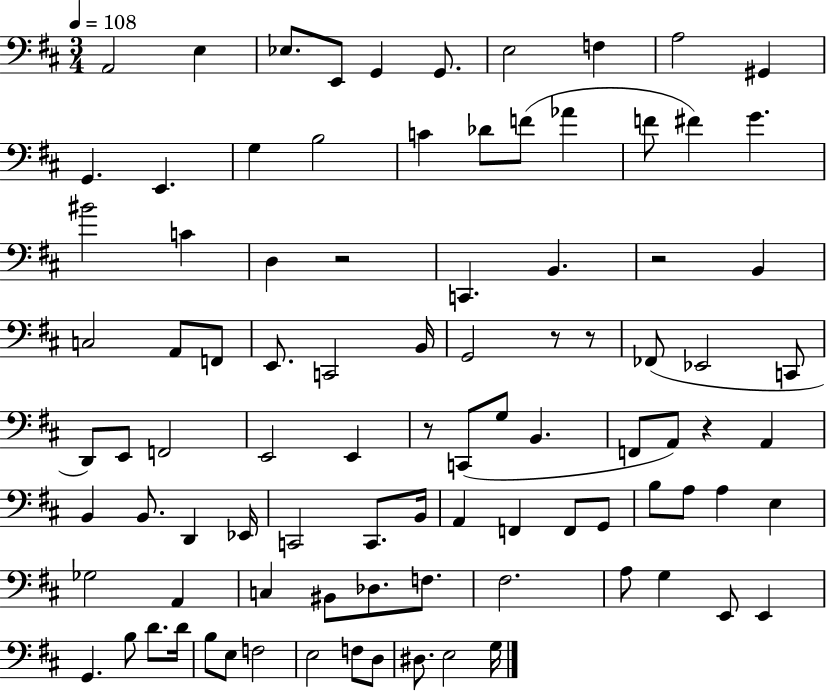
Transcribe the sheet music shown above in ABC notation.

X:1
T:
M:3/4
L:1/8
Q:1/4=108
K:D clef=bass
A,,4 E,2 | _E,3/2 =E,, G,,2 G,,3/2 | E,4 =F,2 | A,4 ^G,,2 |
G,,3 E,,3 | G,2 B,4 | =C2 _D (=F _A2 | =F ^F2) G3 |
^B4 =C2 | D,2 z4 | =C,,3 B,,3 | z4 B,,2 |
=C,4 A,, =F,, | E,,3/2 =C,,4 B,,/2 | G,,4 z z | (_F,, _E,,4 =C,, |
D,,) E,, =F,,4 | E,,4 E,,2 | z (=C,, G, B,,3 | =F,, A,,) z2 A,,2 |
B,,2 B,,3/2 D,,2 _E,,/2 | =C,,4 =C,,3/2 B,,/2 | A,,2 =F,,2 =F,, G,, | B, A, A,2 E,2 |
_G,4 A,,2 | =C,2 ^B,, _D,3/2 =F,3/2 | F,6 | A, G,2 E,, E,,2 |
G,,3 B, D3/2 D/2 | B, E, =F,4 | E,4 =F, D, | ^D,3/2 E,4 G,/2 |]